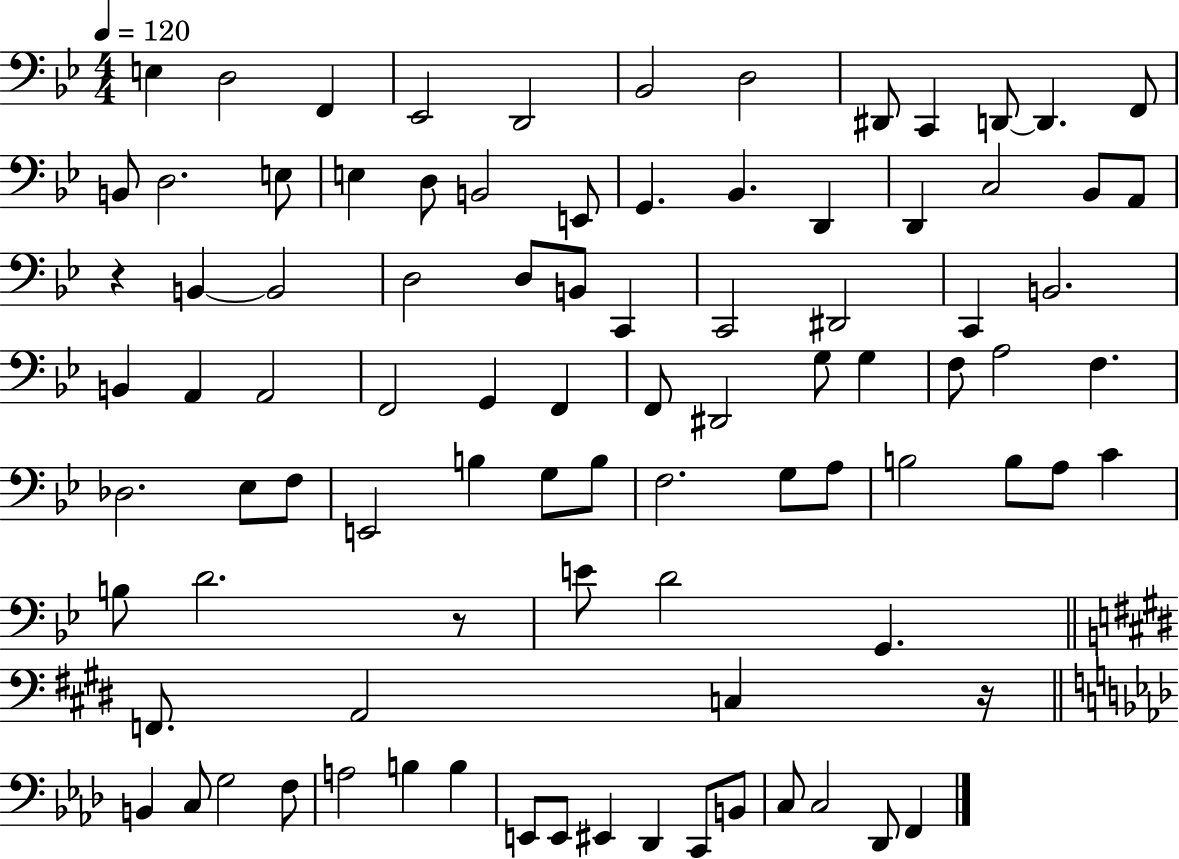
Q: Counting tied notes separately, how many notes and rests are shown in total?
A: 91